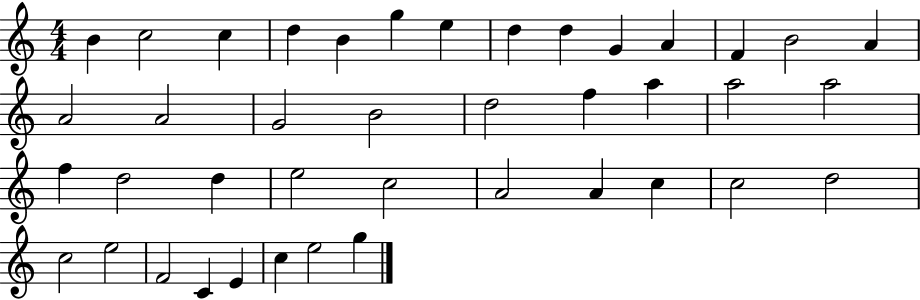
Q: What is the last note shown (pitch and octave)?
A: G5